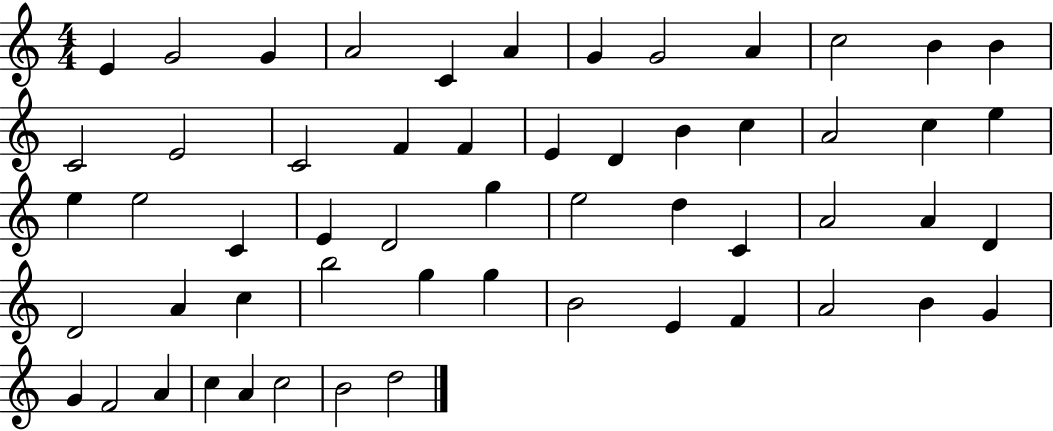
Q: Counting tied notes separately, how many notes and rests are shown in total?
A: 56